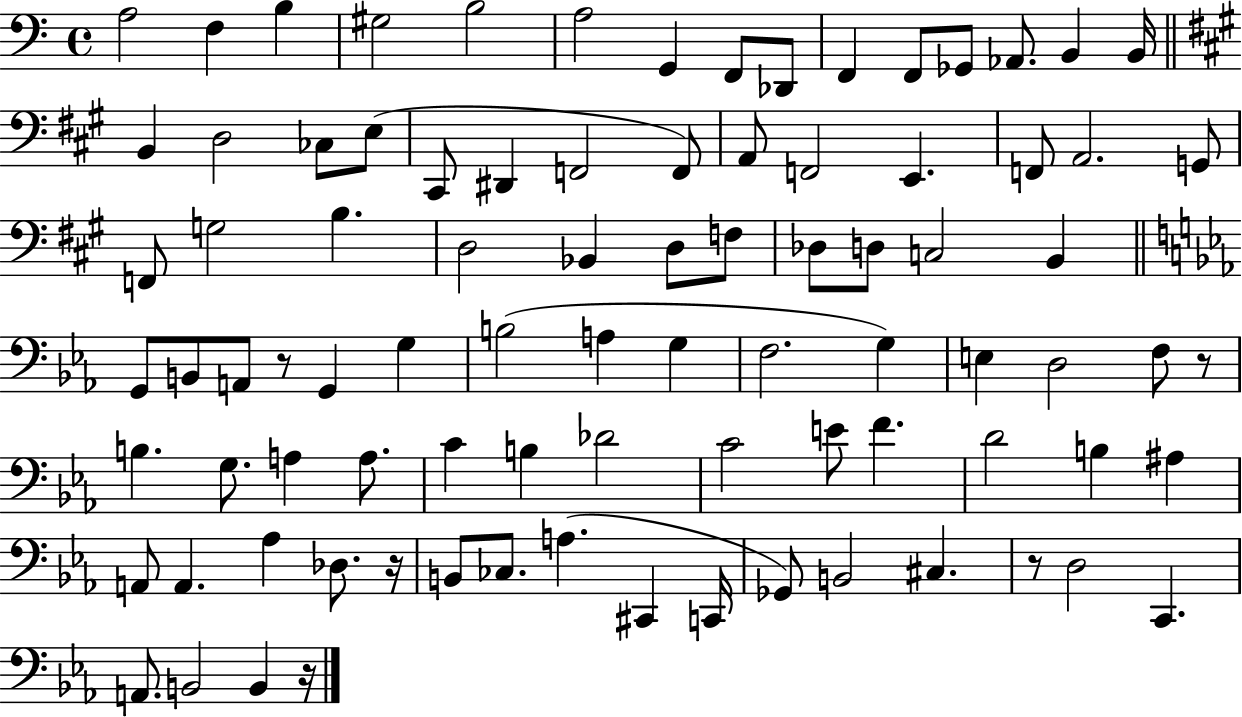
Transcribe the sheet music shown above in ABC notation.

X:1
T:
M:C
L:1/8
K:C clef=bass
A,4 F,2 B,2 | ^G,4 B,4 | A,4 G,,2 F,, _D,, | F,,2 F,, _G,, _A,,3/2 B,,2 B,,/2 ||
K:A clef=bass
B,,2 D,4 _C, (E, | C,, ^D,,2 =F,,4 =F,,) | A,, =F,,4 E,,3 | =F,, A,,6 =G,, |
=F,, =G,4 B,3 | D,4 _B,,2 D, =F, | _D, =D, =C,4 B,,2 ||
K:Eb clef=bass
G,, =B,, =A,, z G,,2 G,2 | (=B,4 =A,2 G,2 | F,6 G,2) | =E,2 D,4 F, z |
=B,3 G,3/2 =A,2 =A,3/2 | C2 =B,2 _D4 | C4 =E F3 | D4 =B,2 ^A,2 |
=A,, =A,,3 _A,2 _D,3/2 z/2 | =B,, _C,3/2 (=A,3 ^C,,2 =C,,/2 | _G,,) =B,,4 ^C,3 | z D,4 C,,3 |
=A,,3/2 =B,,4 =B,,2 z/2 |]